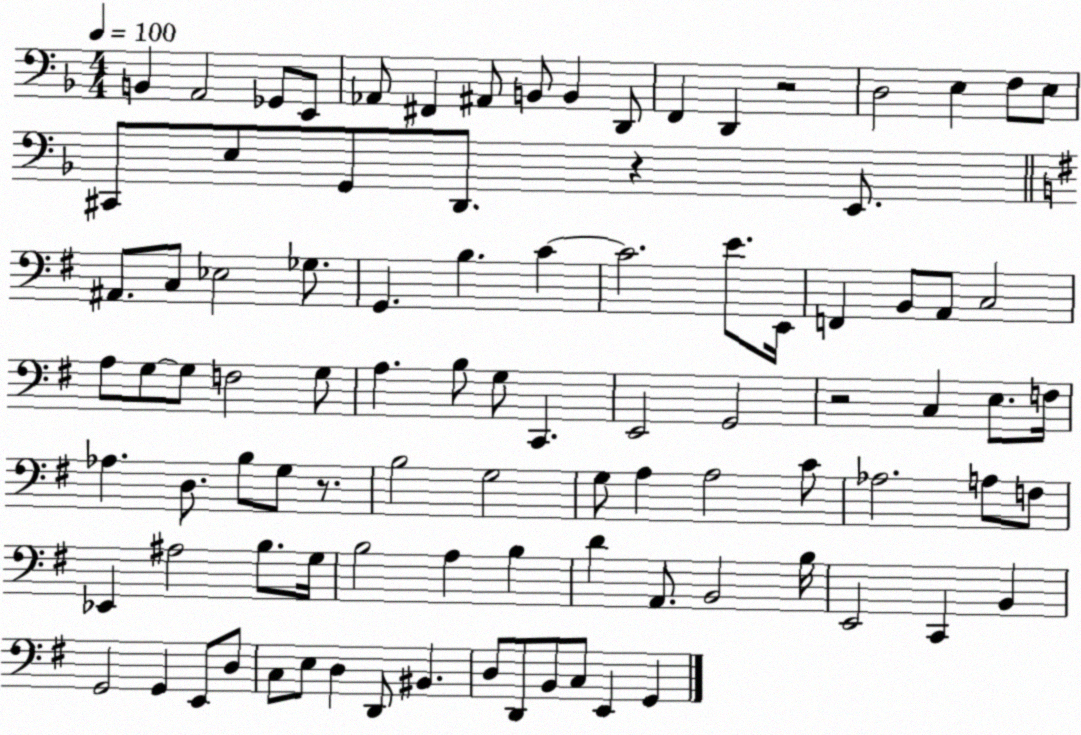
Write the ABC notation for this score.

X:1
T:
M:4/4
L:1/8
Q:1/4=100
K:F clef=bass
=B,,2 A,,4 _G,, E,, | _A,, ^F,,2 ^A,, =B,, =B,,2 D,, | F,,2 D,,2 z4 | D,4 E,2 F, E, |
^C,, E, G,, D,,3/2 z2 E,,3/2 ||
K:Em clef=bass
^A,,3/2 C, _E,4 _G,3/2 | G,,3 B,3 C2- | C6 E3/2 E,,/2 | =F,,2 B,, A,, C,4 |
A, G,- G, =F,4 G, | A,3 B, G, C,,3 | E,,4 G,,4 | z4 C,2 E,3/2 =F,/2 |
_A,3 D,3/2 B, G, z3/2 | B,4 G,4 | G, A,2 A,4 C | _A,6 =A, =F, |
_E,,2 ^A,4 B,3/2 G,/2 | B,4 A,2 B,2 | D2 A,,3/2 B,,4 B,/2 | E,,4 C,,2 B,,2 |
G,,4 G,,2 E,, D, | C, E, D,2 D,, ^B,,3 | D, D,, B,, C, E,,2 G,,2 |]